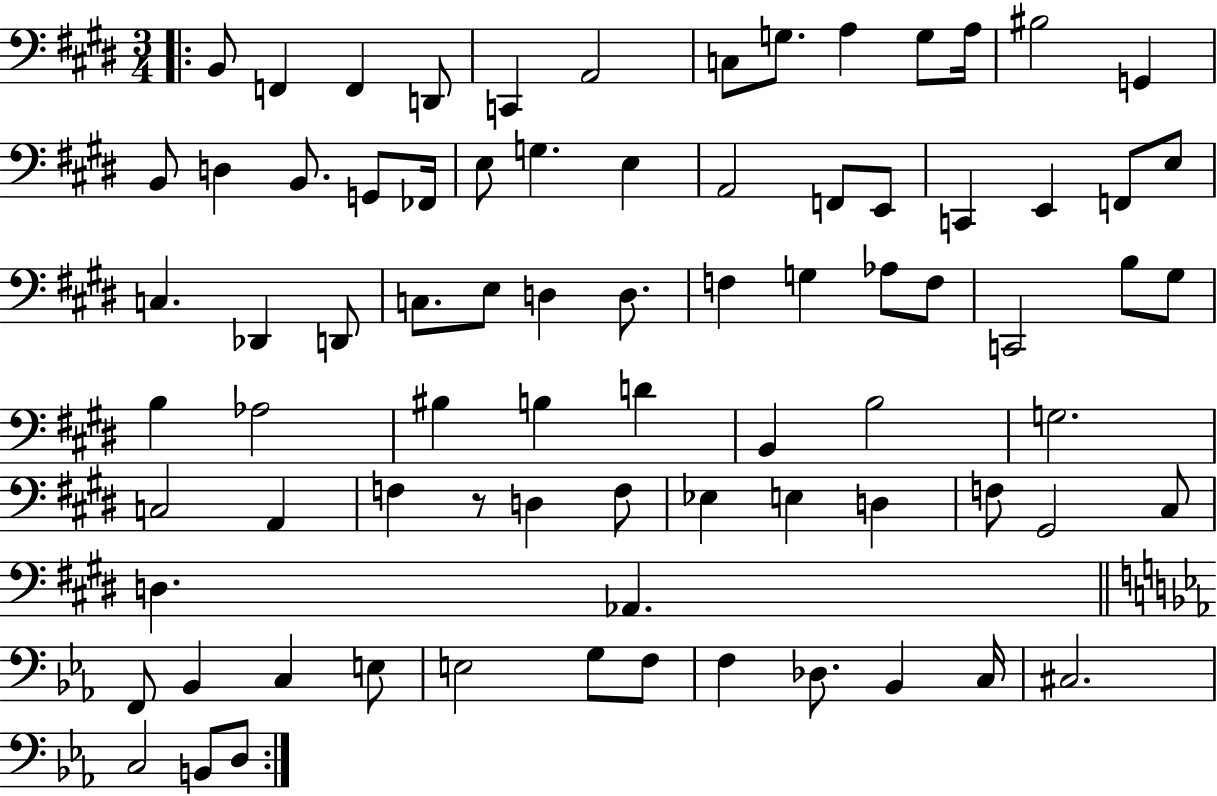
X:1
T:
M:3/4
L:1/8
K:E clef=bass
|: B,, =F,,2 =F,,2 =D,, | =C,,2 A,,4 | =C, =G,3/2 A,2 =G, A,/2 | ^B,4 =G,,2 |
B,, =D,2 B,,3/2 =G,, _F,,/2 | E, =G,3 E,2 | A,,4 =F,, E,, | =C,,2 E,,2 =F,, E, |
=C,3 _D,,2 =D,, | =C,3/2 E, =D,2 =D,3/2 | =F,2 =G,2 _A, =F, | =C,,4 B, G, |
B,2 _A,4 | ^B,2 =B,2 =D2 | B,,2 B,4 | =G,6 |
=C,4 A,,2 | =F,2 z =D,2 =F, | _E,2 =E,2 =D,2 | =F, G,,4 C, |
=D,3 _A,,3 ||
K:Eb clef=bass
F,, B,,2 C,2 =E, | =E,4 G, F, | F,2 _D,3/2 B,,2 C,/2 | ^C,6 |
C,4 =B,, D, :|